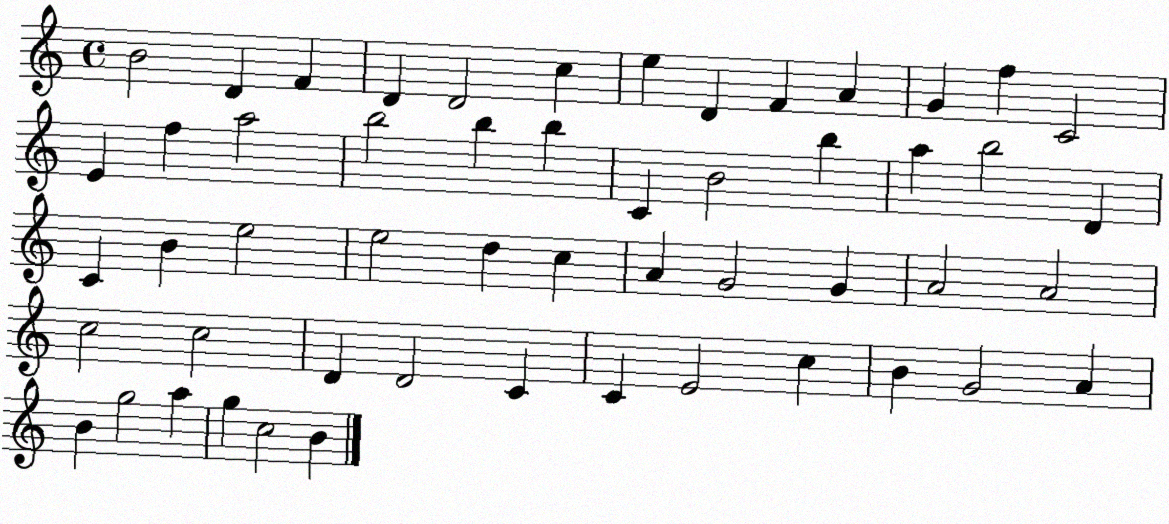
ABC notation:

X:1
T:
M:C
L:1/8
K:C
B4 D2 F2 | D2 D4 c2 | e2 D2 F2 A2 | G2 f2 C4 |
E2 f2 a4 | b4 b2 b2 | C2 B4 b2 | a2 b4 D2 |
C2 B2 e4 | e4 d2 c2 | A2 G4 G2 | A4 A4 |
c4 c4 | D2 D4 C2 | C2 E4 c2 | B2 G4 A2 |
B2 g4 a2 | g2 c4 B2 |]